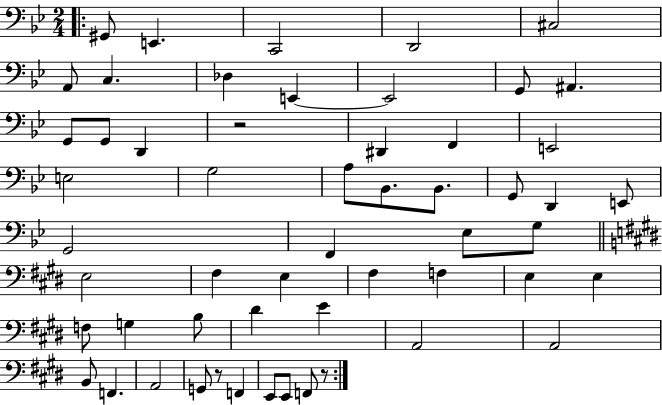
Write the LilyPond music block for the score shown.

{
  \clef bass
  \numericTimeSignature
  \time 2/4
  \key bes \major
  \repeat volta 2 { \bar ".|:" gis,8 e,4. | c,2 | d,2 | cis2 | \break a,8 c4. | des4 e,4~ | e,2 | g,8 ais,4. | \break g,8 g,8 d,4 | r2 | dis,4 f,4 | e,2 | \break e2 | g2 | a8 bes,8. bes,8. | g,8 d,4 e,8 | \break g,2 | f,4 ees8 g8 | \bar "||" \break \key e \major e2 | fis4 e4 | fis4 f4 | e4 e4 | \break f8 g4 b8 | dis'4 e'4 | a,2 | a,2 | \break b,8 f,4. | a,2 | g,8 r8 f,4 | e,8 e,8 f,8 r8 | \break }
}